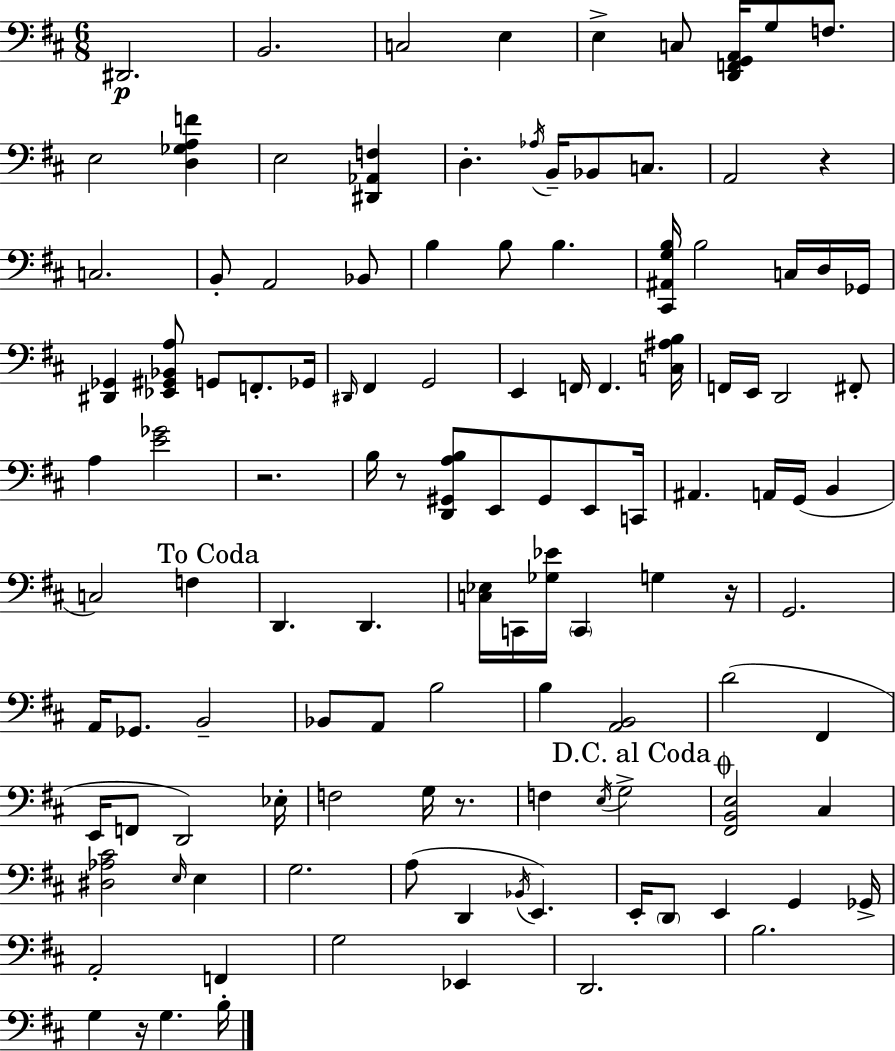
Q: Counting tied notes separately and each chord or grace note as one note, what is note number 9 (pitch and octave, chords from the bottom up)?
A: F3